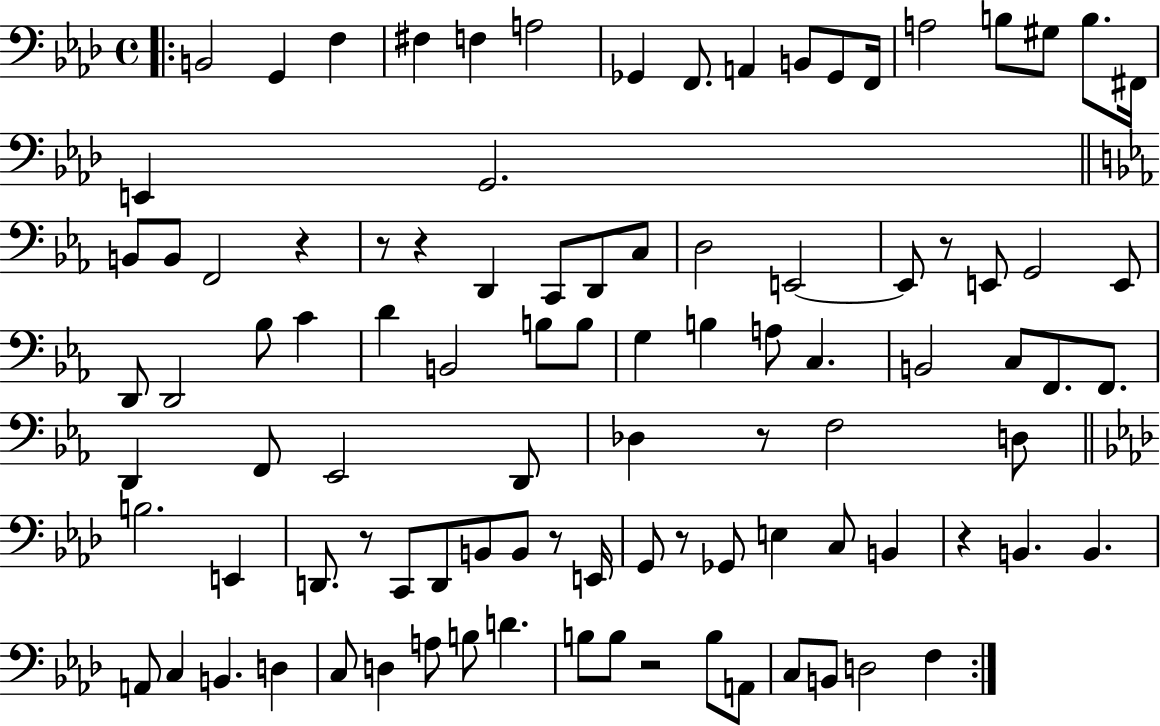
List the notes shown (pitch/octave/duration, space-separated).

B2/h G2/q F3/q F#3/q F3/q A3/h Gb2/q F2/e. A2/q B2/e Gb2/e F2/s A3/h B3/e G#3/e B3/e. F#2/s E2/q G2/h. B2/e B2/e F2/h R/q R/e R/q D2/q C2/e D2/e C3/e D3/h E2/h E2/e R/e E2/e G2/h E2/e D2/e D2/h Bb3/e C4/q D4/q B2/h B3/e B3/e G3/q B3/q A3/e C3/q. B2/h C3/e F2/e. F2/e. D2/q F2/e Eb2/h D2/e Db3/q R/e F3/h D3/e B3/h. E2/q D2/e. R/e C2/e D2/e B2/e B2/e R/e E2/s G2/e R/e Gb2/e E3/q C3/e B2/q R/q B2/q. B2/q. A2/e C3/q B2/q. D3/q C3/e D3/q A3/e B3/e D4/q. B3/e B3/e R/h B3/e A2/e C3/e B2/e D3/h F3/q